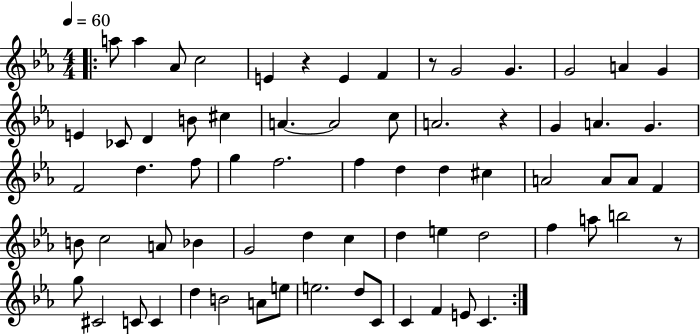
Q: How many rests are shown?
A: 4